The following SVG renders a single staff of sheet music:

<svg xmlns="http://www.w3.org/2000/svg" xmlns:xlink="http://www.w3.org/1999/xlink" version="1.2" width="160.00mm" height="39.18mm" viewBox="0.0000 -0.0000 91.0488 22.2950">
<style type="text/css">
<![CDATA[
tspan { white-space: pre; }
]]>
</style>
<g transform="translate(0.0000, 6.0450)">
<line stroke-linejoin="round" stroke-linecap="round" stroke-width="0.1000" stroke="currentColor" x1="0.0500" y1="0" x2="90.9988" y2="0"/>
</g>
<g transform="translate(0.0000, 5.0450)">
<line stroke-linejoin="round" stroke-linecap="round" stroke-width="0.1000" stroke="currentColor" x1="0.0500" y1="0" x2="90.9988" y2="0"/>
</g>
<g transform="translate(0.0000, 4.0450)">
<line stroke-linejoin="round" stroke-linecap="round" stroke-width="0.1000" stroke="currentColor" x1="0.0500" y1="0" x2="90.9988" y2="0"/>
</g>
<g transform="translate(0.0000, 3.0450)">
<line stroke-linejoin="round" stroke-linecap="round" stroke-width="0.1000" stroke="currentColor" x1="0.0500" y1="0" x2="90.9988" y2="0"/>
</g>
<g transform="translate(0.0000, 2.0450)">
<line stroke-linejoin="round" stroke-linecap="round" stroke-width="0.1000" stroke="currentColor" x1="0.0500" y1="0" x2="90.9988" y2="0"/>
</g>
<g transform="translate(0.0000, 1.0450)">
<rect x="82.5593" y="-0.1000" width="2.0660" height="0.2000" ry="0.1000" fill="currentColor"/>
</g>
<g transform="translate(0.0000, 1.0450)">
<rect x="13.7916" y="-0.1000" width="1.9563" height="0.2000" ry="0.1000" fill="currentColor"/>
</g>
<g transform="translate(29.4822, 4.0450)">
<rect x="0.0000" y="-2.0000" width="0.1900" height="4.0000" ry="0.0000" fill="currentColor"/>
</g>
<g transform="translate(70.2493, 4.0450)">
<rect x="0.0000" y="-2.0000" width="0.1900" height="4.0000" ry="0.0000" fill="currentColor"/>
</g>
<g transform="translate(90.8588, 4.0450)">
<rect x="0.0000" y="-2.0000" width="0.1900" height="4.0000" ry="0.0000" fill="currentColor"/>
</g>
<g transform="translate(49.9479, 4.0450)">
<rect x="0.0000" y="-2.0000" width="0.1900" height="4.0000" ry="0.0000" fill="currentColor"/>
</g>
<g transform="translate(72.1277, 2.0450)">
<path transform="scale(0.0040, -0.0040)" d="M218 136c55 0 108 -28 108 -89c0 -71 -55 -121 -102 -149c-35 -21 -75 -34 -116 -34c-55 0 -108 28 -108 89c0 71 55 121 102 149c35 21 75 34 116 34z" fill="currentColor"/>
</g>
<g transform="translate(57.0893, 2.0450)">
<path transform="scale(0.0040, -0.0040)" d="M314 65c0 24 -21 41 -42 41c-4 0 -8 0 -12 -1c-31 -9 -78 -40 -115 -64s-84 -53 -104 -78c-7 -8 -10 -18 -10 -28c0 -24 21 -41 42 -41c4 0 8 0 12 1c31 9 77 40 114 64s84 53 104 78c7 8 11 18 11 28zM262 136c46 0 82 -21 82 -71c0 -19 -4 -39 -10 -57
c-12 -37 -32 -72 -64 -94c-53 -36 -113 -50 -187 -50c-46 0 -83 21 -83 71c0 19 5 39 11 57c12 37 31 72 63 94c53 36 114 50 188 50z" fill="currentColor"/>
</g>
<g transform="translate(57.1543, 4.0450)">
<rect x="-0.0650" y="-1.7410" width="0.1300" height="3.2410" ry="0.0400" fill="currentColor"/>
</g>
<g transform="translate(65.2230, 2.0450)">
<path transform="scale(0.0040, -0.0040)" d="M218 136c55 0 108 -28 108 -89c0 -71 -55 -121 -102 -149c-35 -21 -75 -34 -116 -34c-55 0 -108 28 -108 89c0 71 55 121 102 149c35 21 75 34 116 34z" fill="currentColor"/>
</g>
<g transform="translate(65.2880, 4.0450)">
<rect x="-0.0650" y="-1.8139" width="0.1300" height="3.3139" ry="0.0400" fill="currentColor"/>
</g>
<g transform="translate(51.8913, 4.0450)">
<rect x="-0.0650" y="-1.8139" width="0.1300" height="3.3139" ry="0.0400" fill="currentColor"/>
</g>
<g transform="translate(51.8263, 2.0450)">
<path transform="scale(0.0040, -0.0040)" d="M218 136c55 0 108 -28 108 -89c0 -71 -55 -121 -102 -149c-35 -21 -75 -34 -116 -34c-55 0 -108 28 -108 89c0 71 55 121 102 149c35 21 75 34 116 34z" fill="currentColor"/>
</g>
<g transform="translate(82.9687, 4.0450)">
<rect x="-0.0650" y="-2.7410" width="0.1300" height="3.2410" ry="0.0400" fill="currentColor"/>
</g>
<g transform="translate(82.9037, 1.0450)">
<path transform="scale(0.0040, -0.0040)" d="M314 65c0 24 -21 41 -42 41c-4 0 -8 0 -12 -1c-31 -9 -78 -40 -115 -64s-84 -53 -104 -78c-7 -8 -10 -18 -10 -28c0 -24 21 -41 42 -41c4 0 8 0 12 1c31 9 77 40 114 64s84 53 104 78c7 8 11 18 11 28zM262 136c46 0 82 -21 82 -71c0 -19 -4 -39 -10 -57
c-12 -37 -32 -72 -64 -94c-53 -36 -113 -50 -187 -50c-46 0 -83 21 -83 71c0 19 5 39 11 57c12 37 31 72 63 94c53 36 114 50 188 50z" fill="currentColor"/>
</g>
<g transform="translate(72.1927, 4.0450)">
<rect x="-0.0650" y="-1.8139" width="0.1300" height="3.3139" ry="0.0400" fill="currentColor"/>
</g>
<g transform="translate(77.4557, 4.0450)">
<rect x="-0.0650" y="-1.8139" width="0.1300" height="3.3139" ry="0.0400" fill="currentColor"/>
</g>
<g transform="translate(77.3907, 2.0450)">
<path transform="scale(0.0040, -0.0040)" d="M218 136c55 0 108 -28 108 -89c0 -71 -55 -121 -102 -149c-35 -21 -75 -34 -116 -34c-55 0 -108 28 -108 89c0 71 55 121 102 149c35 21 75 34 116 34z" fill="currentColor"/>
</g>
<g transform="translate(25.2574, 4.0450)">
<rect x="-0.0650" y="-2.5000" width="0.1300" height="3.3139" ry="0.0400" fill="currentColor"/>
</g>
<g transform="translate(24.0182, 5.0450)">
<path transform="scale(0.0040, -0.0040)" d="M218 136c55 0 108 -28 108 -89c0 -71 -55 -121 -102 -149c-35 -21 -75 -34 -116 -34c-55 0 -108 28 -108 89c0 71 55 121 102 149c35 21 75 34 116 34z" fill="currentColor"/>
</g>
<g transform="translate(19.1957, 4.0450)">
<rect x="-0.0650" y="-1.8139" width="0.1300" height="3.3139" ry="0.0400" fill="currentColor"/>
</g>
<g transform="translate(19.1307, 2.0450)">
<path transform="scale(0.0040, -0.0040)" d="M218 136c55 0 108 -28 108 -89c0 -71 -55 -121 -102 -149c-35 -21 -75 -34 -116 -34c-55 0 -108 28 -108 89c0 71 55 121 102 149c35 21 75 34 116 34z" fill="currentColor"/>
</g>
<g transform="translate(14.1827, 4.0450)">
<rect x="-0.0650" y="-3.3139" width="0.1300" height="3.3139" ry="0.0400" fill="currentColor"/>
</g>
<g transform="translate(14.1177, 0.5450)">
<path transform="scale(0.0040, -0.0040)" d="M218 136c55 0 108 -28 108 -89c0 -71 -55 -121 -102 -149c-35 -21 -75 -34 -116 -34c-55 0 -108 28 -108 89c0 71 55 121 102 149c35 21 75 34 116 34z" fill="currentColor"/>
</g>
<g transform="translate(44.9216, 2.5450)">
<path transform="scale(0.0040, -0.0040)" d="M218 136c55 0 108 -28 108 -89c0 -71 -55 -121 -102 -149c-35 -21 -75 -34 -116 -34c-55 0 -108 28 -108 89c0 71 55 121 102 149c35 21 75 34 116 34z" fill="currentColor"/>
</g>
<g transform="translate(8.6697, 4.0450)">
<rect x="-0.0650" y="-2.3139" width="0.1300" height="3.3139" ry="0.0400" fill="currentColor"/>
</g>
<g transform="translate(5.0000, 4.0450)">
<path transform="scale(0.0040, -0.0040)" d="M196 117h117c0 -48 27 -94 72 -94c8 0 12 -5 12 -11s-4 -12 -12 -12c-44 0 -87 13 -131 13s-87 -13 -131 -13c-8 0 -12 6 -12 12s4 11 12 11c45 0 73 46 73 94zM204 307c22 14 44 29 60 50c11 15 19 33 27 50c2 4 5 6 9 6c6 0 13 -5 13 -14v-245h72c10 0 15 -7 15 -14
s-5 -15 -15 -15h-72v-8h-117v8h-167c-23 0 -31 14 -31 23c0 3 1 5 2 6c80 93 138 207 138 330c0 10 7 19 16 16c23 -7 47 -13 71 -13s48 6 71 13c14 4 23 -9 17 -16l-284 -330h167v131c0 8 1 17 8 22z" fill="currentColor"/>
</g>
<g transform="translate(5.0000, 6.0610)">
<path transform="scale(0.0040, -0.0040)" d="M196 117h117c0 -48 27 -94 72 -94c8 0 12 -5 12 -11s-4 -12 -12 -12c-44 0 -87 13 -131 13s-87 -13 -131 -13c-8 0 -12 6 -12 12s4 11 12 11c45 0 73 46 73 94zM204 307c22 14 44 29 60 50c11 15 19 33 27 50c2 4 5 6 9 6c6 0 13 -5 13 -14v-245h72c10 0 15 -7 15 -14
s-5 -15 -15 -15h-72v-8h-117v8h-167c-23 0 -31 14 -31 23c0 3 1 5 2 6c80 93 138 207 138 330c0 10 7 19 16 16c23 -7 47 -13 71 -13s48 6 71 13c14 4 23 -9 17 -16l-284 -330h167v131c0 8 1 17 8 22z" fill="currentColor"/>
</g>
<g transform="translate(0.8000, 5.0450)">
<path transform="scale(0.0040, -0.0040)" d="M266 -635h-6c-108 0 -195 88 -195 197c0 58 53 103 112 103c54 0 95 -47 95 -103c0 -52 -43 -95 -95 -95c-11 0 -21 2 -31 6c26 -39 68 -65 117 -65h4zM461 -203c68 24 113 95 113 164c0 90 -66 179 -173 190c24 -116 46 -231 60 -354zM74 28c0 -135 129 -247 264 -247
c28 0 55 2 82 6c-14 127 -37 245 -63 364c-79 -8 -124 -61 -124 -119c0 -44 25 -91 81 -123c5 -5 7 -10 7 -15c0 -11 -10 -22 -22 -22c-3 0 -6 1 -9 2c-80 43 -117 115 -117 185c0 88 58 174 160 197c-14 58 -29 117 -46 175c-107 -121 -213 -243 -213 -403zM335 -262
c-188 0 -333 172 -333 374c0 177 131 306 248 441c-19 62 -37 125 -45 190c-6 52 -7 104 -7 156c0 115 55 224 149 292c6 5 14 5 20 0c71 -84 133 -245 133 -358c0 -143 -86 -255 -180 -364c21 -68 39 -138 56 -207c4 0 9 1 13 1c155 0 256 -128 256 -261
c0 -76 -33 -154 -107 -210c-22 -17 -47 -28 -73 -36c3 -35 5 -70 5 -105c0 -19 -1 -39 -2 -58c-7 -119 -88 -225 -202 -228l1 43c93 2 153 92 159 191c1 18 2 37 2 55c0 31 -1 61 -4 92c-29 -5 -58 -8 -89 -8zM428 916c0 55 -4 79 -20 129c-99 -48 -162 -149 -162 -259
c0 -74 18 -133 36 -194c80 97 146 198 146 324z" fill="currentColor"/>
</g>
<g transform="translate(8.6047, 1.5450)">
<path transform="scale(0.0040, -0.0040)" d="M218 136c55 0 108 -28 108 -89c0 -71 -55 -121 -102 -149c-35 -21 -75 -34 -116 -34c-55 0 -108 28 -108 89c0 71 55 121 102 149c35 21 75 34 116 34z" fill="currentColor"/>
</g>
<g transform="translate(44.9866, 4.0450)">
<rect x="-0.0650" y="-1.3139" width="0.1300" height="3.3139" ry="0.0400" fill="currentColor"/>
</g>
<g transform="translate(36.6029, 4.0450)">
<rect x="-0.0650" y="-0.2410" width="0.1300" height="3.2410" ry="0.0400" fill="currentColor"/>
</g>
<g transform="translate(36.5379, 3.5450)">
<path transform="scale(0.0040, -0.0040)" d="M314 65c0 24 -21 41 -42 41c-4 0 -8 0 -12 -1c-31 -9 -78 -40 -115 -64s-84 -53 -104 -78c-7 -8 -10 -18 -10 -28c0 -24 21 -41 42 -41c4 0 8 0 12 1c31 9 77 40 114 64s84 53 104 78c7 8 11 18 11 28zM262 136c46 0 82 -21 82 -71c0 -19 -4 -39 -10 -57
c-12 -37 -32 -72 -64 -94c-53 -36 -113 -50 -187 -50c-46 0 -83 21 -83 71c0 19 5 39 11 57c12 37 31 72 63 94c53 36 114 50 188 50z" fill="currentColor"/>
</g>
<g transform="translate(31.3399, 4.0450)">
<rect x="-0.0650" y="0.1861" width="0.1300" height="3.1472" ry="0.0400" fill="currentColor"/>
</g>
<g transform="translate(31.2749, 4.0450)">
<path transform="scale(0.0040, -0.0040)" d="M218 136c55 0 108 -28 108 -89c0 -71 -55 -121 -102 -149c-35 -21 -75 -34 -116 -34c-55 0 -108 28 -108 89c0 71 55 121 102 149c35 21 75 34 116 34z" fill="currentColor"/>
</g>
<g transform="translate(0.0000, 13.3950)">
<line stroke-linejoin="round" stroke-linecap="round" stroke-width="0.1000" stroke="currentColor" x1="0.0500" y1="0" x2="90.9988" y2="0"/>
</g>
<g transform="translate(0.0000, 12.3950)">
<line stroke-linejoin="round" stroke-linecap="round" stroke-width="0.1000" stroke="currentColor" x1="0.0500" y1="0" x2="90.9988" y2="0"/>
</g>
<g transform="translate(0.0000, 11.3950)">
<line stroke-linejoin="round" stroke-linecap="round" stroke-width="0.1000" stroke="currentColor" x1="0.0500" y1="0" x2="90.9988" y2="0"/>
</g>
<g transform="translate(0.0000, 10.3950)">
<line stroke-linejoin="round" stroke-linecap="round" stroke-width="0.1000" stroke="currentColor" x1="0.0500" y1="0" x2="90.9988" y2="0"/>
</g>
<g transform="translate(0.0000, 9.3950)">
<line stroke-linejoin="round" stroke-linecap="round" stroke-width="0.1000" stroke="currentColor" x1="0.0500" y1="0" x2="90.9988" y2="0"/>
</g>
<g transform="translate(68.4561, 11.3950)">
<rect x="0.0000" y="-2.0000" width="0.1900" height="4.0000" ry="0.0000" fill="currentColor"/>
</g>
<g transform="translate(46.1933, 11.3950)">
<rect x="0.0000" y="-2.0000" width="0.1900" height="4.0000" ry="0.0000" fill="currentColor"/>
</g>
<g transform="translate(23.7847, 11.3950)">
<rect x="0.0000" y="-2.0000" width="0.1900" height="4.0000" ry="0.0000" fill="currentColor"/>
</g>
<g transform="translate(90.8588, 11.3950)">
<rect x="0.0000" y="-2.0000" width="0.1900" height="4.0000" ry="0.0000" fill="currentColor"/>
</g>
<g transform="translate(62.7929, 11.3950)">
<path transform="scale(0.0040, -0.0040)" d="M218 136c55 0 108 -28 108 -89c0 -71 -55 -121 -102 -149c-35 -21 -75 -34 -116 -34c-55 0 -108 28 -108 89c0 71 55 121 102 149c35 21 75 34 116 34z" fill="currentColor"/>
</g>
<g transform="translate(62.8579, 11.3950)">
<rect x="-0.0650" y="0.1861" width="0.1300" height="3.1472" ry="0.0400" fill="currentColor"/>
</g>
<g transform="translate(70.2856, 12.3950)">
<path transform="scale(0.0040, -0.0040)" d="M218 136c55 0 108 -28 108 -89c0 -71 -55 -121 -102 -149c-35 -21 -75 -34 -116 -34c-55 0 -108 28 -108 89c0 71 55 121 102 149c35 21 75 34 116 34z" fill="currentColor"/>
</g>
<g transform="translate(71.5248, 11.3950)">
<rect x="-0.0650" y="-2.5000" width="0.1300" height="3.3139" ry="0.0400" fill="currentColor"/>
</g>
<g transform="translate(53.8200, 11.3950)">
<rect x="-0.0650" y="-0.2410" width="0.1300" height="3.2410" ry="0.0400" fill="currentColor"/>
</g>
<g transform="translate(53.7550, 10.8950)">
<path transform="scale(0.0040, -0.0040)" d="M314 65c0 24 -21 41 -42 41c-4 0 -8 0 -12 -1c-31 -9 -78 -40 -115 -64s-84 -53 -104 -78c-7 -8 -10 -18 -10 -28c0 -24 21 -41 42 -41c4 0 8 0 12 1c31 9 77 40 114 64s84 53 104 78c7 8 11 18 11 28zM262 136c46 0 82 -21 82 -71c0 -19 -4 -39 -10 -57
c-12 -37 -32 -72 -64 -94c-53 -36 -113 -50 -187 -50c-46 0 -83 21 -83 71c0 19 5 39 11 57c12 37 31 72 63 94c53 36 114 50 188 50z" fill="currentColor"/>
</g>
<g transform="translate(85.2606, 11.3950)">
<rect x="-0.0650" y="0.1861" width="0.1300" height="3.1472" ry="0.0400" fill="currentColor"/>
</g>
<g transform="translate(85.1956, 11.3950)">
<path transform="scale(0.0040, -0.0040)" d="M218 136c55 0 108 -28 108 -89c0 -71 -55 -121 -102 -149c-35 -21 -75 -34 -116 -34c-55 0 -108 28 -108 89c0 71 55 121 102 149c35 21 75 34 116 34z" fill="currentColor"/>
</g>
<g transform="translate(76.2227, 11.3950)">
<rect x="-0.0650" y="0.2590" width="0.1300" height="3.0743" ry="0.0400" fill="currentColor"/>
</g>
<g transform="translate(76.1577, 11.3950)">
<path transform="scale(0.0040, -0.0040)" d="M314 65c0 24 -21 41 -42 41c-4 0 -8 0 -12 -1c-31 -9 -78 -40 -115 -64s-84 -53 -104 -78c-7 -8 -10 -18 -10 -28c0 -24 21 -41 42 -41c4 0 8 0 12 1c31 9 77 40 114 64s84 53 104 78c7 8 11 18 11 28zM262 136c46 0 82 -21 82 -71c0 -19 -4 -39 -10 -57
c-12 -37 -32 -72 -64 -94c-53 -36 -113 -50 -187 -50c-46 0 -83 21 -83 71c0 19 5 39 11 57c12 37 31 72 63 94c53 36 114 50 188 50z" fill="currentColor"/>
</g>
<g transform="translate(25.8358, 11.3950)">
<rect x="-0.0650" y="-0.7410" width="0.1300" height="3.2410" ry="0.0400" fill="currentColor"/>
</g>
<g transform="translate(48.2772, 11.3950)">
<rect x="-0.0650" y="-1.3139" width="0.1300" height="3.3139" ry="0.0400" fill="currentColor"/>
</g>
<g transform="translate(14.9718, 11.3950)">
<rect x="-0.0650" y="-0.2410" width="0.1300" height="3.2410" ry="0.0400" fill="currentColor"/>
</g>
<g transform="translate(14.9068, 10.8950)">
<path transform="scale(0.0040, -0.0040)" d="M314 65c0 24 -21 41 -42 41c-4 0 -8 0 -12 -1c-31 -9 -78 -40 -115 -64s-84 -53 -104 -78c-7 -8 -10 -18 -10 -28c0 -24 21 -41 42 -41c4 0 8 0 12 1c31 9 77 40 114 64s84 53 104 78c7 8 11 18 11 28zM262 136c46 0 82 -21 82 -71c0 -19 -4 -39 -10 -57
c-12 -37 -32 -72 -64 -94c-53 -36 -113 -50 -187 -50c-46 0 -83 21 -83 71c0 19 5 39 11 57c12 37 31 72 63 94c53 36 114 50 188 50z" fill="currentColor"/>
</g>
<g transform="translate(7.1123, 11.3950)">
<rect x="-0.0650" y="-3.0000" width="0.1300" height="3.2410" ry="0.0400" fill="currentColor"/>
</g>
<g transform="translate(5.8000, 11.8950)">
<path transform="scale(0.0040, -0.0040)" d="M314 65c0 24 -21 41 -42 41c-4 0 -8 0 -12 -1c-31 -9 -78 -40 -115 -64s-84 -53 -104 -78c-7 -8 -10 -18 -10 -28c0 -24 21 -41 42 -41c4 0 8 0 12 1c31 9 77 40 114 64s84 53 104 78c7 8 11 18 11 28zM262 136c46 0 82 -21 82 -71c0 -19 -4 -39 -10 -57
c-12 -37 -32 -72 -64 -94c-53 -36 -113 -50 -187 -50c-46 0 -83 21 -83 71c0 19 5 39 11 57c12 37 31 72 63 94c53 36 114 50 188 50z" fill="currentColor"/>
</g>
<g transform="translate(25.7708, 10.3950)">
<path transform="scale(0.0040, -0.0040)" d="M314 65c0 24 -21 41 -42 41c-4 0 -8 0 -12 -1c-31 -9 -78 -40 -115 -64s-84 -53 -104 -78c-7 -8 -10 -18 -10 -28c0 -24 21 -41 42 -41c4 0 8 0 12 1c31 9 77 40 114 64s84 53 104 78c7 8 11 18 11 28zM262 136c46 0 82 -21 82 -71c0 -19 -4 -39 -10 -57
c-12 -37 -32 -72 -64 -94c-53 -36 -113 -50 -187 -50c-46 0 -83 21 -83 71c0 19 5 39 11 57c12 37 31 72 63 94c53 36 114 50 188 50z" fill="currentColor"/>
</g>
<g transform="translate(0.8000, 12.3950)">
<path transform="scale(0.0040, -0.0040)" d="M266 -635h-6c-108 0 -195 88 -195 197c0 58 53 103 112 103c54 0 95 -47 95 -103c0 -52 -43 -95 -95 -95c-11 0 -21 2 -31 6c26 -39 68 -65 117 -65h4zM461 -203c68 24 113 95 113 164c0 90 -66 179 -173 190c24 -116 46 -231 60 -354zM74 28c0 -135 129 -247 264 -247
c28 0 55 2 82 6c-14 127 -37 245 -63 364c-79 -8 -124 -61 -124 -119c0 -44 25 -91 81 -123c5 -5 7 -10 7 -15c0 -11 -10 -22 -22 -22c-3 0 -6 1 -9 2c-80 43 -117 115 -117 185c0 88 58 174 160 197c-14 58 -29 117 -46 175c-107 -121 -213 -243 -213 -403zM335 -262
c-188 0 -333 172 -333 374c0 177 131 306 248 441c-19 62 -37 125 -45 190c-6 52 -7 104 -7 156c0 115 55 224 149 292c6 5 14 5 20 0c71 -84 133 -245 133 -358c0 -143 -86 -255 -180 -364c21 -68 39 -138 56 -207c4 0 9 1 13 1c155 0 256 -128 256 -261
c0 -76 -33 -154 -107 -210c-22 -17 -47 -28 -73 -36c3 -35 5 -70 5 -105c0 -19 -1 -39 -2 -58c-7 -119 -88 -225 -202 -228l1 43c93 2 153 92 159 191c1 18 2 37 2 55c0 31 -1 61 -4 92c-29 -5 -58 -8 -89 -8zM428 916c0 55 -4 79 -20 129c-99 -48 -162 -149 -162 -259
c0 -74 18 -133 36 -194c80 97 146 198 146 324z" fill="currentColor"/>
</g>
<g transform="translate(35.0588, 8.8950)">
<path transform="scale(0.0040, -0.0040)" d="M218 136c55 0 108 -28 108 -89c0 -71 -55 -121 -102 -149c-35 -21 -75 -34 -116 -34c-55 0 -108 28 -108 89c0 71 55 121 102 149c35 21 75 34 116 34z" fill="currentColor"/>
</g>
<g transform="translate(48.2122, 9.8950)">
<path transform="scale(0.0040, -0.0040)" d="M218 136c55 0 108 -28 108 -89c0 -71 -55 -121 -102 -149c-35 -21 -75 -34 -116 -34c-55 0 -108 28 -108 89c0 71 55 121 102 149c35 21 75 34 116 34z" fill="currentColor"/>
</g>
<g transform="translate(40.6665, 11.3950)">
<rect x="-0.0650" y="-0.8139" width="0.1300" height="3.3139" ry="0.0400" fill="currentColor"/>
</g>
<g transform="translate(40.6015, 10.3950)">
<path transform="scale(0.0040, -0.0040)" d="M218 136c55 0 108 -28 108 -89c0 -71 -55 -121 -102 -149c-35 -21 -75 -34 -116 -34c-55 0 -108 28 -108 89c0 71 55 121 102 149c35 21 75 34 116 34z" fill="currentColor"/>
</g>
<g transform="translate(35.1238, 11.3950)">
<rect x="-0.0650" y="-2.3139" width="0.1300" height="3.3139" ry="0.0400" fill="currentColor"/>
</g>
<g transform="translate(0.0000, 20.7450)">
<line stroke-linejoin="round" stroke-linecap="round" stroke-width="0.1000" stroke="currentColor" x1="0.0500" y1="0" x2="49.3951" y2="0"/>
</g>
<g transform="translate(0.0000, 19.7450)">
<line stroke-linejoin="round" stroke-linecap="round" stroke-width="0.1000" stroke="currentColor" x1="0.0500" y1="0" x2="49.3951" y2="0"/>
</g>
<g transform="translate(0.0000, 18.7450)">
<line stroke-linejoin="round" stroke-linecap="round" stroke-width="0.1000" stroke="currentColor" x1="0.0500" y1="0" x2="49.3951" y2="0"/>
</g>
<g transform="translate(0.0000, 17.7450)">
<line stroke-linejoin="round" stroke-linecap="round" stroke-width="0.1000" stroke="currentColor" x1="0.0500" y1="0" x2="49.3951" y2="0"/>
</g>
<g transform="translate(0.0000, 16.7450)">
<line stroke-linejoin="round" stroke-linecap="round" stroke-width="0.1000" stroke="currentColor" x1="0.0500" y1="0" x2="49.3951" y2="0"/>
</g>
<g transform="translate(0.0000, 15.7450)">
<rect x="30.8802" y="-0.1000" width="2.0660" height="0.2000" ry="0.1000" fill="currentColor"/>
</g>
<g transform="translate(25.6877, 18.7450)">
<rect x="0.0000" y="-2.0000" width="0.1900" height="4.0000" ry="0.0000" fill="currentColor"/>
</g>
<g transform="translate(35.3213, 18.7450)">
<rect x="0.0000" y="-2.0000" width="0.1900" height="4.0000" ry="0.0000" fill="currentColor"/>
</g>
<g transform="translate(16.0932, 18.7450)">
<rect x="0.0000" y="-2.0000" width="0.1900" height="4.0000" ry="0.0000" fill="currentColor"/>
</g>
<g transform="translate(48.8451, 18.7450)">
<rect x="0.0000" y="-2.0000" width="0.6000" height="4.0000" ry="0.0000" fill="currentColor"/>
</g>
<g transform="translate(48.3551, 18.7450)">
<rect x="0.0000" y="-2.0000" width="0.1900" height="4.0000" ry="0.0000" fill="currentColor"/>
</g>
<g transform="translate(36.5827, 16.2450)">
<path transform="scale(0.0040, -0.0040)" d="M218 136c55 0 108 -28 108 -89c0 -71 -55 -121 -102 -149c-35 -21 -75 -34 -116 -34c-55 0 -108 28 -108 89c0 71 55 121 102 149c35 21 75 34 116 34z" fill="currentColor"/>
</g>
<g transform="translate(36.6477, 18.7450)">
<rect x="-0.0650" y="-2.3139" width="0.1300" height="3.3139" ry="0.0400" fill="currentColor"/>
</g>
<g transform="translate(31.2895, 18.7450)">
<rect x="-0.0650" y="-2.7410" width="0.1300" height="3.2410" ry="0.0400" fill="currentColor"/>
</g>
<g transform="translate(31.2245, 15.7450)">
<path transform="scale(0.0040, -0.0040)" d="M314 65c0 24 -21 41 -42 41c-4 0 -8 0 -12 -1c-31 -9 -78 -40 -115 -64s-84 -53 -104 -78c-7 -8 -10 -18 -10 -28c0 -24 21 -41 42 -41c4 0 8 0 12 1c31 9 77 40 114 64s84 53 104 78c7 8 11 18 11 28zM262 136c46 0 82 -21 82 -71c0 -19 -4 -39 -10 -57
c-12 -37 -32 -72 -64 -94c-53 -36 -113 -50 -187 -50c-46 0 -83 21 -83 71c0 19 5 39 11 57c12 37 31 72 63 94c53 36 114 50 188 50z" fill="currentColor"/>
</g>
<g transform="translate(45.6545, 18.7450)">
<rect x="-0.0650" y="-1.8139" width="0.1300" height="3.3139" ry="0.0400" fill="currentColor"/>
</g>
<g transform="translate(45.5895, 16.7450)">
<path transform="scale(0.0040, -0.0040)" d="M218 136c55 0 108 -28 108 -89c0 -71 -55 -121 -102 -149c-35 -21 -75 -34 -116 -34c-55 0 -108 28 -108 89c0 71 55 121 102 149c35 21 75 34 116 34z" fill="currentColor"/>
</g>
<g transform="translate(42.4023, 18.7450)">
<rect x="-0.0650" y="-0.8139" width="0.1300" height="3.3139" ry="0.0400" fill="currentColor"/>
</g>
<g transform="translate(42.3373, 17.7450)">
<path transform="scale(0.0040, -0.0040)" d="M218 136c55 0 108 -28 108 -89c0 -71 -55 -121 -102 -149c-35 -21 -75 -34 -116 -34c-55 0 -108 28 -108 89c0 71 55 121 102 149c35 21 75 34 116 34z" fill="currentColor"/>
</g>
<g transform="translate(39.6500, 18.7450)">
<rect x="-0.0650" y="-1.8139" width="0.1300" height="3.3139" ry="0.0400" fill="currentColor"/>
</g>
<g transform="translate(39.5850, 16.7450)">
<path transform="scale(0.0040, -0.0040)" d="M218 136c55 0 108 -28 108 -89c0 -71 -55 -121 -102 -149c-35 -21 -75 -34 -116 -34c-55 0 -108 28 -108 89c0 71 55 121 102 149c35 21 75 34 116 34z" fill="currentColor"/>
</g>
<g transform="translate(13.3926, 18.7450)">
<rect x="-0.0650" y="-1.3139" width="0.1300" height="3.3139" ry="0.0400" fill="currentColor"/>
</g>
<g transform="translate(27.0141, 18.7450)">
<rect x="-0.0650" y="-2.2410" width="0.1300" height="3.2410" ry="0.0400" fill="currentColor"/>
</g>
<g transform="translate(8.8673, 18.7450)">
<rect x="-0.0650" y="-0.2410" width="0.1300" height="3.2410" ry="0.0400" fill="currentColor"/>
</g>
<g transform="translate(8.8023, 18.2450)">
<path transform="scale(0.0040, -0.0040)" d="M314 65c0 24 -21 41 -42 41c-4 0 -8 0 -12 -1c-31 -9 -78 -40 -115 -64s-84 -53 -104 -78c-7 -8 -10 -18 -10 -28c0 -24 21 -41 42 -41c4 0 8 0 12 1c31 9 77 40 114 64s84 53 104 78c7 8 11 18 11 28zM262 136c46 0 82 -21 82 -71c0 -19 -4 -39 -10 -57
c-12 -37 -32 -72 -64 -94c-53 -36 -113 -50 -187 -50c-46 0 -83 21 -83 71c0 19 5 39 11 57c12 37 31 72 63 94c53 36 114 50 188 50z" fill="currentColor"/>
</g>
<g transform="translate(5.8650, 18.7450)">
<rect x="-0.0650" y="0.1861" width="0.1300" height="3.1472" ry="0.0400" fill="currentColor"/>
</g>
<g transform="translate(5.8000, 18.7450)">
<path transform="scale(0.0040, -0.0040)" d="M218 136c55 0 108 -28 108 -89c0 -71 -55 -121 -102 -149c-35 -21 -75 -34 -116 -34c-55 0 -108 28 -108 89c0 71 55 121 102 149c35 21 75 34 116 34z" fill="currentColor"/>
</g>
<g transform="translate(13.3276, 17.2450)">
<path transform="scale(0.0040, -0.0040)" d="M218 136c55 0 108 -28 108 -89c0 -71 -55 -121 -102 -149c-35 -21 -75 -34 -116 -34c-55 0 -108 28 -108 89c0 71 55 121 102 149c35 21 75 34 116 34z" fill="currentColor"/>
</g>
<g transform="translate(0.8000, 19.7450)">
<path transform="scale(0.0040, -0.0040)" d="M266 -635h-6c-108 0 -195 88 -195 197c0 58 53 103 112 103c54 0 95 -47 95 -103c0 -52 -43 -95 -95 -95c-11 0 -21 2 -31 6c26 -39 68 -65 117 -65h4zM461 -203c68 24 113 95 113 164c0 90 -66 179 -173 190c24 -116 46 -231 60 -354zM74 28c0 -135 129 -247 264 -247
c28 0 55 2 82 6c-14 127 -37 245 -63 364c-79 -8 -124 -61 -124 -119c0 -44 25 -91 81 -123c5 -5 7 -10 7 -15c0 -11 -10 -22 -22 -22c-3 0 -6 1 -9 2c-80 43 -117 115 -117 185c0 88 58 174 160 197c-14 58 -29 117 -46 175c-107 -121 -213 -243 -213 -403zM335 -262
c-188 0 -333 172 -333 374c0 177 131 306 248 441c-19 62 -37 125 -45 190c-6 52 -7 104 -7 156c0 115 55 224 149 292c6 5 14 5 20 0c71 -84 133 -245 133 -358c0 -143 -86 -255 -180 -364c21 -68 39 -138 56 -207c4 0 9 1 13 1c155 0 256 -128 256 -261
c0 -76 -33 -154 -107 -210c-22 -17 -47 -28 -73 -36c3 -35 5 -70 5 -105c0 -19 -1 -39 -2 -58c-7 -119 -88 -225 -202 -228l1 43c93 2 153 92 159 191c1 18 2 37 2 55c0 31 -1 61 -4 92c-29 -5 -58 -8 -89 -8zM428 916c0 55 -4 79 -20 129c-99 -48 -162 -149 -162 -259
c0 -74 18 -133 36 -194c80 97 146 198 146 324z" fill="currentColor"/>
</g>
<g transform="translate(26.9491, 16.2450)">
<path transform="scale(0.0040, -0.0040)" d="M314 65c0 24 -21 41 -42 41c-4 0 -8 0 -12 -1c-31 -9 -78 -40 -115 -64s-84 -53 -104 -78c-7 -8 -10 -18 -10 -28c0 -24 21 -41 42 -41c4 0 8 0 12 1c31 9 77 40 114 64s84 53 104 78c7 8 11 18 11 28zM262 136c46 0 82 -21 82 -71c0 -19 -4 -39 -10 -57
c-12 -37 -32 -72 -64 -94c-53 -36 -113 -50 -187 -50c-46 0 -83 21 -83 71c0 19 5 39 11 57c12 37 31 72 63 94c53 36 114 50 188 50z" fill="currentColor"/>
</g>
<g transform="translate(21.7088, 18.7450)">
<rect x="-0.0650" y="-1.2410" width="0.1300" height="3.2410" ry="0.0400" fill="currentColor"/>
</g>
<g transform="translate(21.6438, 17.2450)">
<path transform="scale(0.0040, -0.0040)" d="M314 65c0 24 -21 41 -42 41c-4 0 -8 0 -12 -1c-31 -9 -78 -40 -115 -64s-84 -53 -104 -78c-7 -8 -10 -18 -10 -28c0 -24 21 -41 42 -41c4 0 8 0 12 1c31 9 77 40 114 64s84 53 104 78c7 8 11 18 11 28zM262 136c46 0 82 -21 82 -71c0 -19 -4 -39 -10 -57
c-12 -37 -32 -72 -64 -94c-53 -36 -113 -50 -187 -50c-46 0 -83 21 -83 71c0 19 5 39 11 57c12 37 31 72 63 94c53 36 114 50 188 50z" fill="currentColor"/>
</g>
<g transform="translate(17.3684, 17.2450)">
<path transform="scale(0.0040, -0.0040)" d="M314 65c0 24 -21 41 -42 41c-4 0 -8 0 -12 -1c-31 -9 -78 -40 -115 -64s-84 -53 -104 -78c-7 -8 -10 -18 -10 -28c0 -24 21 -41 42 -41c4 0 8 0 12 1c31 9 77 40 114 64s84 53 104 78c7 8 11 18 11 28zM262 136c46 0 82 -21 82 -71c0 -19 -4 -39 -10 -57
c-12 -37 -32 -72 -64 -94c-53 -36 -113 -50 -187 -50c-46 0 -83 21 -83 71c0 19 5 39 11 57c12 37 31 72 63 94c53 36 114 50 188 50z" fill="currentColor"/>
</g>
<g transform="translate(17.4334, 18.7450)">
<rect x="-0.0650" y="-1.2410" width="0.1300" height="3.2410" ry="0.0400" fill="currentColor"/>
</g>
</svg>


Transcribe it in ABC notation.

X:1
T:
M:4/4
L:1/8
K:C
g2 b2 f2 G2 | B2 c4 e2 | f2 f4 f2 | f2 f2 a4 |
A4 c4 | d4 g2 d2 | e2 c4 B2 | G2 B4 B2 |
B2 c4 e2 | e4 e4 | g4 a4 | g2 f2 d2 f2 |]